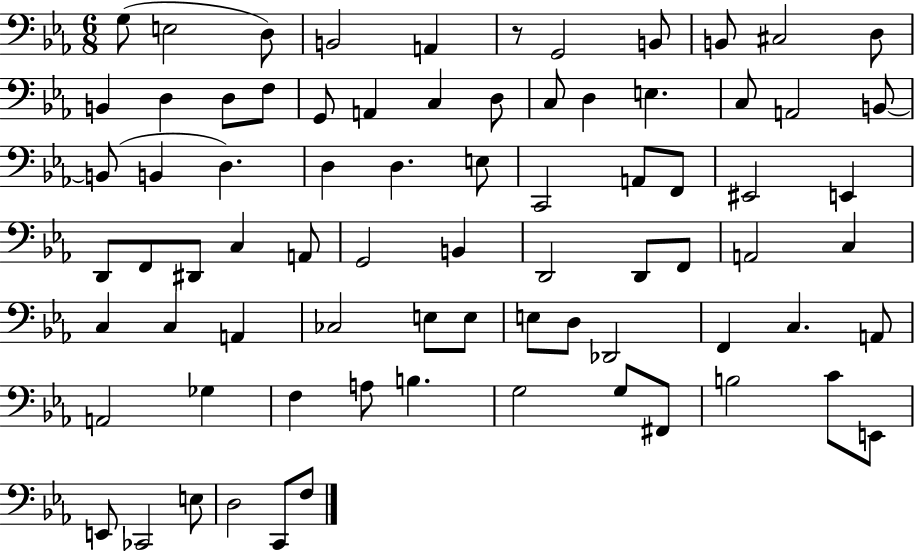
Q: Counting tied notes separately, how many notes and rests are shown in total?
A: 77